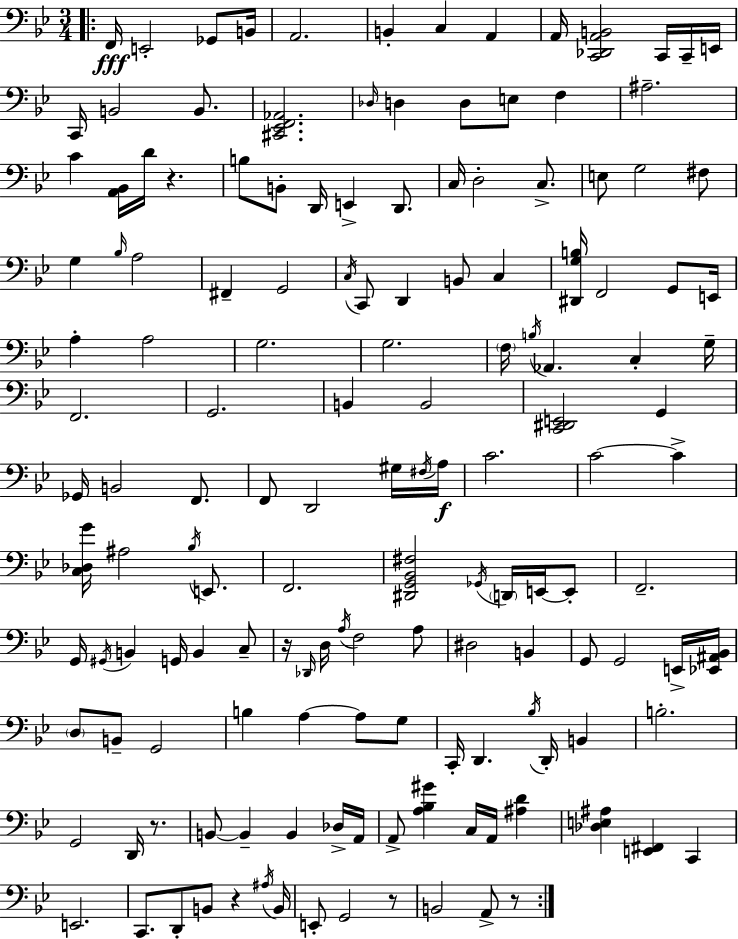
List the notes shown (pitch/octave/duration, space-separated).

F2/s E2/h Gb2/e B2/s A2/h. B2/q C3/q A2/q A2/s [C2,Db2,A2,B2]/h C2/s C2/s E2/s C2/s B2/h B2/e. [C#2,Eb2,F2,Ab2]/h. {Db3/s} D3/q D3/e E3/e F3/q A#3/h. C4/q [A2,Bb2]/s D4/s R/q. B3/e B2/e D2/s E2/q D2/e. C3/s D3/h C3/e. E3/e G3/h F#3/e G3/q {Bb3/s} A3/h F#2/q G2/h {C3/s} C2/e D2/q B2/e C3/q [D#2,G3,B3]/s F2/h G2/e E2/s A3/q A3/h G3/h. G3/h. F3/s {B3/s} Ab2/q. C3/q G3/s F2/h. G2/h. B2/q B2/h [C2,D#2,E2]/h G2/q Gb2/s B2/h F2/e. F2/e D2/h G#3/s {F#3/s} A3/s C4/h. C4/h C4/q [C3,Db3,G4]/s A#3/h {Bb3/s} E2/e. F2/h. [D#2,G2,Bb2,F#3]/h {Gb2/s} D2/s E2/s E2/e F2/h. G2/s {G#2/s} B2/q G2/s B2/q C3/e R/s {Db2/s} D3/s {A3/s} F3/h A3/e D#3/h B2/q G2/e G2/h E2/s [Eb2,A#2,Bb2]/s D3/e B2/e G2/h B3/q A3/q A3/e G3/e C2/s D2/q. {Bb3/s} D2/s B2/q B3/h. G2/h D2/s R/e. B2/e B2/q B2/q Db3/s A2/s A2/e [A3,Bb3,G#4]/q C3/s A2/s [A#3,D4]/q [Db3,E3,A#3]/q [E2,F#2]/q C2/q E2/h. C2/e. D2/e B2/e R/q {A#3/s} B2/s E2/e G2/h R/e B2/h A2/e R/e